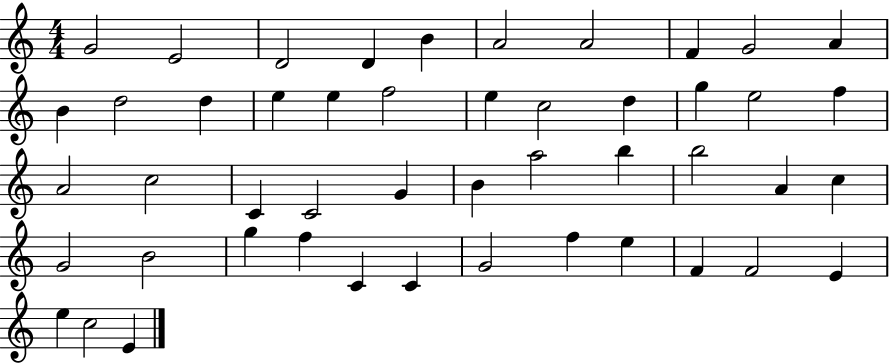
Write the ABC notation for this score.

X:1
T:
M:4/4
L:1/8
K:C
G4 E4 | D4 D2 B2 | A4 A4 | F2 G4 A2 |
B2 d4 d2 | e2 e2 f4 | e2 c4 d2 | g2 e4 f2 |
A4 c4 | C2 C4 G2 | B2 a4 b2 | b4 A2 c2 |
G4 B4 | g2 f2 C2 C2 | G4 f2 e2 | F2 F4 E2 |
e2 c4 E2 |]